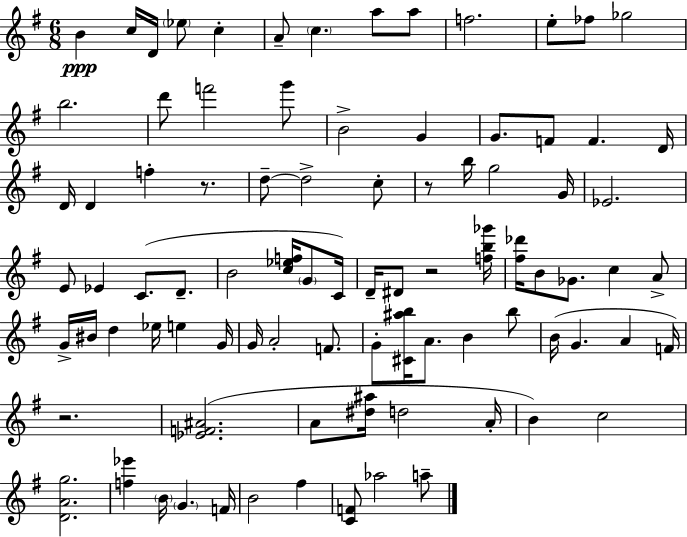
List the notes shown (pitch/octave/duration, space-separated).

B4/q C5/s D4/s Eb5/e C5/q A4/e C5/q. A5/e A5/e F5/h. E5/e Fb5/e Gb5/h B5/h. D6/e F6/h G6/e B4/h G4/q G4/e. F4/e F4/q. D4/s D4/s D4/q F5/q R/e. D5/e D5/h C5/e R/e B5/s G5/h G4/s Eb4/h. E4/e Eb4/q C4/e. D4/e. B4/h [C5,Eb5,F5]/s G4/e C4/s D4/s D#4/e R/h [F5,B5,Gb6]/s [F#5,Db6]/s B4/e Gb4/e. C5/q A4/e G4/s B#4/s D5/q Eb5/s E5/q G4/s G4/s A4/h F4/e. G4/e [C#4,A#5,B5]/s A4/e. B4/q B5/e B4/s G4/q. A4/q F4/s R/h. [Eb4,F4,A#4]/h. A4/e [D#5,A#5]/s D5/h A4/s B4/q C5/h [D4,A4,G5]/h. [F5,Eb6]/q B4/s G4/q. F4/s B4/h F#5/q [C4,F4]/e Ab5/h A5/e